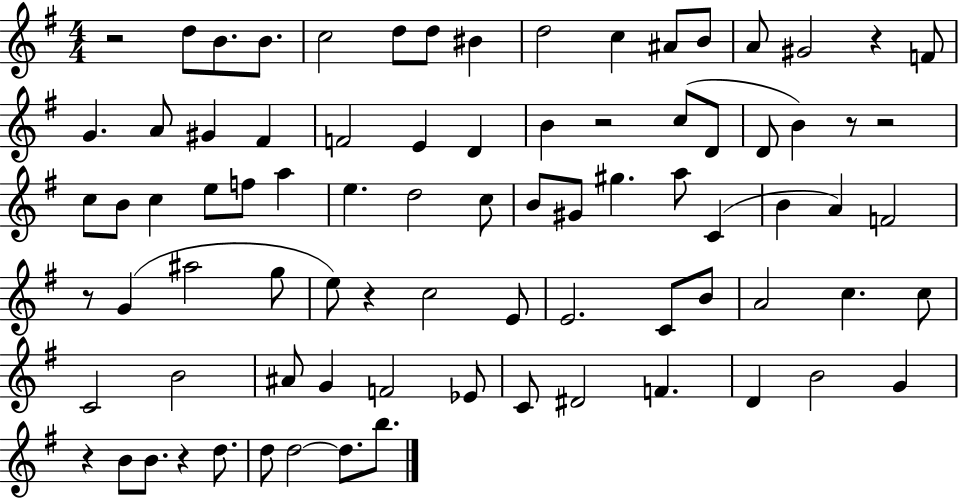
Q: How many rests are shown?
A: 9